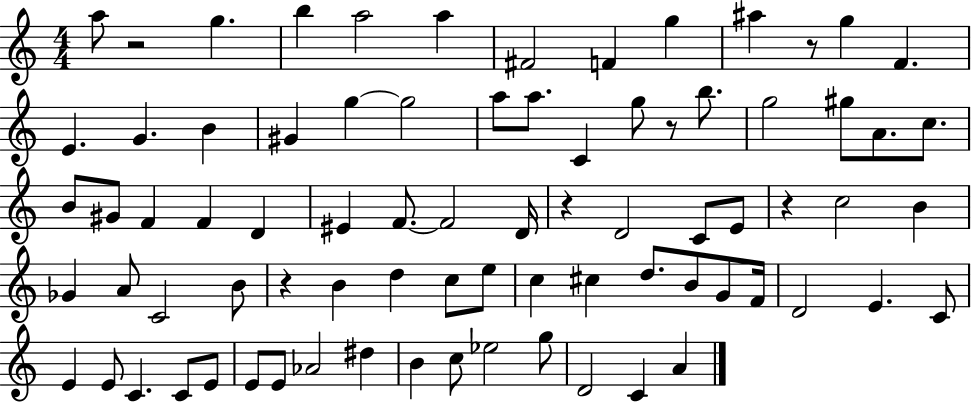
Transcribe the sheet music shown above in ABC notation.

X:1
T:
M:4/4
L:1/8
K:C
a z4 g3 | b2 a4 a2 | ^F4 =F2 g2 | ^a2 z g2 F3 |
E3 G3 B2 | ^G2 =g2- =g4 | a a3/2 C2 g z b3/2 | g4 ^g A3/2 c3/2 |
B ^G F2 F2 D2 | ^E2 F3/2- F4 D/2 | z2 D4 C E | z2 c4 B2 |
_G2 A C4 B | z2 B2 d2 c e | c2 ^c2 d3/2 B G F/2 | D4 E3 C |
E2 E C3 C E | E E _A4 ^d2 | B2 c _e4 g | D4 C2 A2 |]